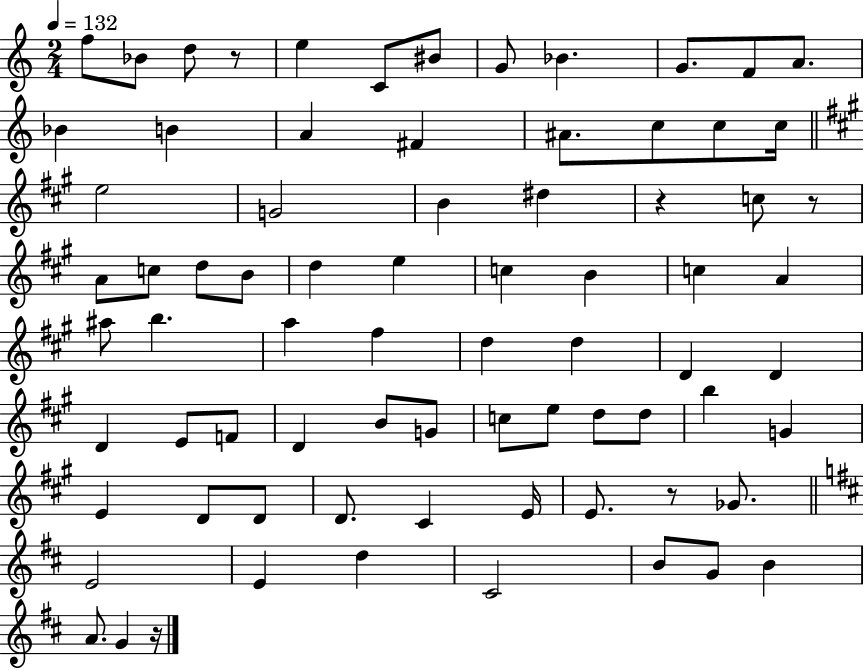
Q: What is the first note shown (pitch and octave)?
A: F5